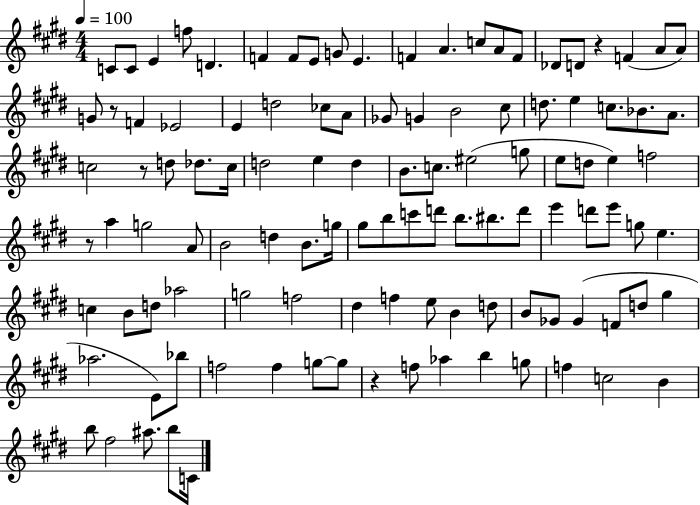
{
  \clef treble
  \numericTimeSignature
  \time 4/4
  \key e \major
  \tempo 4 = 100
  c'8 c'8 e'4 f''8 d'4. | f'4 f'8 e'8 g'8 e'4. | f'4 a'4. c''8 a'8 f'8 | des'8 d'8 r4 f'4( a'8 a'8) | \break g'8 r8 f'4 ees'2 | e'4 d''2 ces''8 a'8 | ges'8 g'4 b'2 cis''8 | d''8. e''4 c''8. bes'8. a'8. | \break c''2 r8 d''8 des''8. c''16 | d''2 e''4 d''4 | b'8. c''8. eis''2( g''8 | e''8 d''8 e''4) f''2 | \break r8 a''4 g''2 a'8 | b'2 d''4 b'8. g''16 | gis''8 b''8 c'''8 d'''8 b''8. bis''8. d'''8 | e'''4 d'''8 e'''8 g''8 e''4. | \break c''4 b'8 d''8 aes''2 | g''2 f''2 | dis''4 f''4 e''8 b'4 d''8 | b'8 ges'8 ges'4( f'8 d''8 gis''4 | \break aes''2. e'8) bes''8 | f''2 f''4 g''8~ g''8 | r4 f''8 aes''4 b''4 g''8 | f''4 c''2 b'4 | \break b''8 fis''2 ais''8. b''8 c'16 | \bar "|."
}